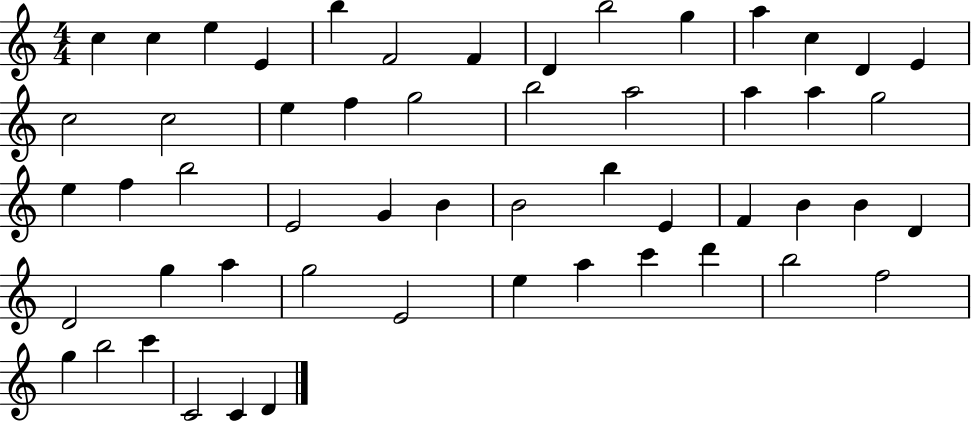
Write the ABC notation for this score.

X:1
T:
M:4/4
L:1/8
K:C
c2 c2 e2 E2 | b2 F4 F2 | D2 b4 g2 | a2 c2 D2 E2 |
c4 c4 | e2 f2 g4 | b4 a4 | a2 a2 g4 |
e2 f2 b4 | E4 G2 B2 | B4 b2 E2 | F2 B2 B2 D2 |
D4 g2 a2 | g4 E4 | e2 a2 c'2 d'2 | b4 f4 |
g2 b4 c'2 | C4 C2 D2 |]